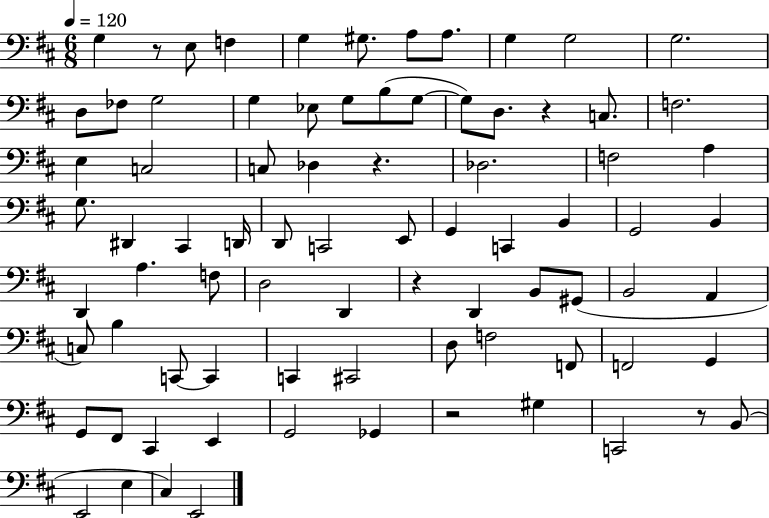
G3/q R/e E3/e F3/q G3/q G#3/e. A3/e A3/e. G3/q G3/h G3/h. D3/e Fb3/e G3/h G3/q Eb3/e G3/e B3/e G3/e G3/e D3/e. R/q C3/e. F3/h. E3/q C3/h C3/e Db3/q R/q. Db3/h. F3/h A3/q G3/e. D#2/q C#2/q D2/s D2/e C2/h E2/e G2/q C2/q B2/q G2/h B2/q D2/q A3/q. F3/e D3/h D2/q R/q D2/q B2/e G#2/e B2/h A2/q C3/e B3/q C2/e C2/q C2/q C#2/h D3/e F3/h F2/e F2/h G2/q G2/e F#2/e C#2/q E2/q G2/h Gb2/q R/h G#3/q C2/h R/e B2/e E2/h E3/q C#3/q E2/h